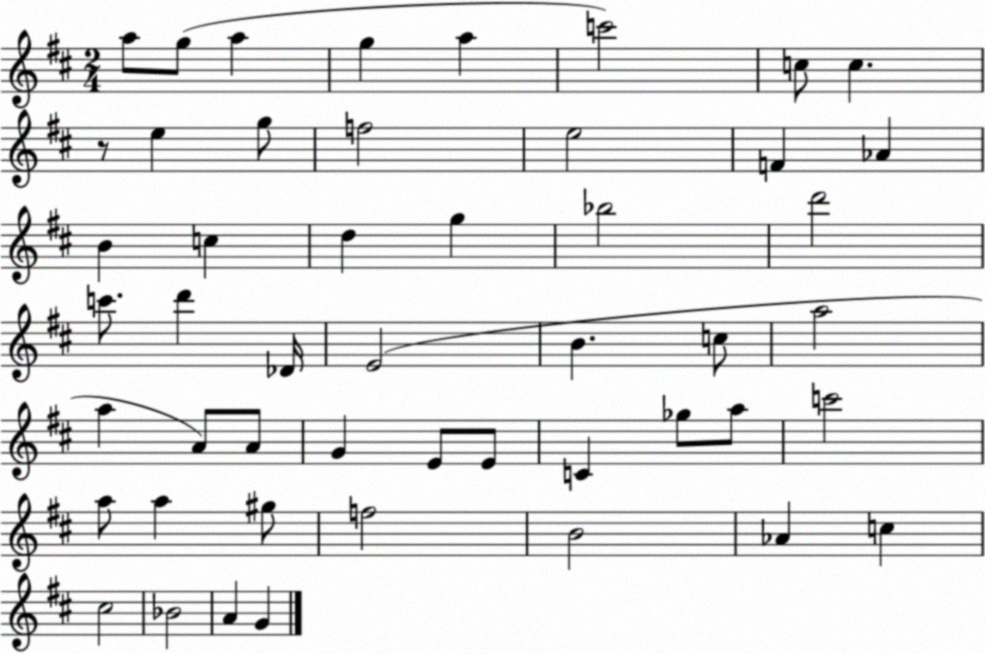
X:1
T:
M:2/4
L:1/8
K:D
a (g a2 | g2 a2 | =c'4) | =c =c3 |
z e2 g | =f4 | e4 | =F2 _A2 |
B2 =c2 | d2 g2 | _b4 | d'4 |
=c'3/2 d'2 _D/2 | (E4 | B3 =c | a4 |
a2 A) A | G2 E E | =C2 _g a | =c'4 |
a a2 ^g | =f4 | B4 | _A2 =c2 |
c4 | _B4 | A2 G2 |]